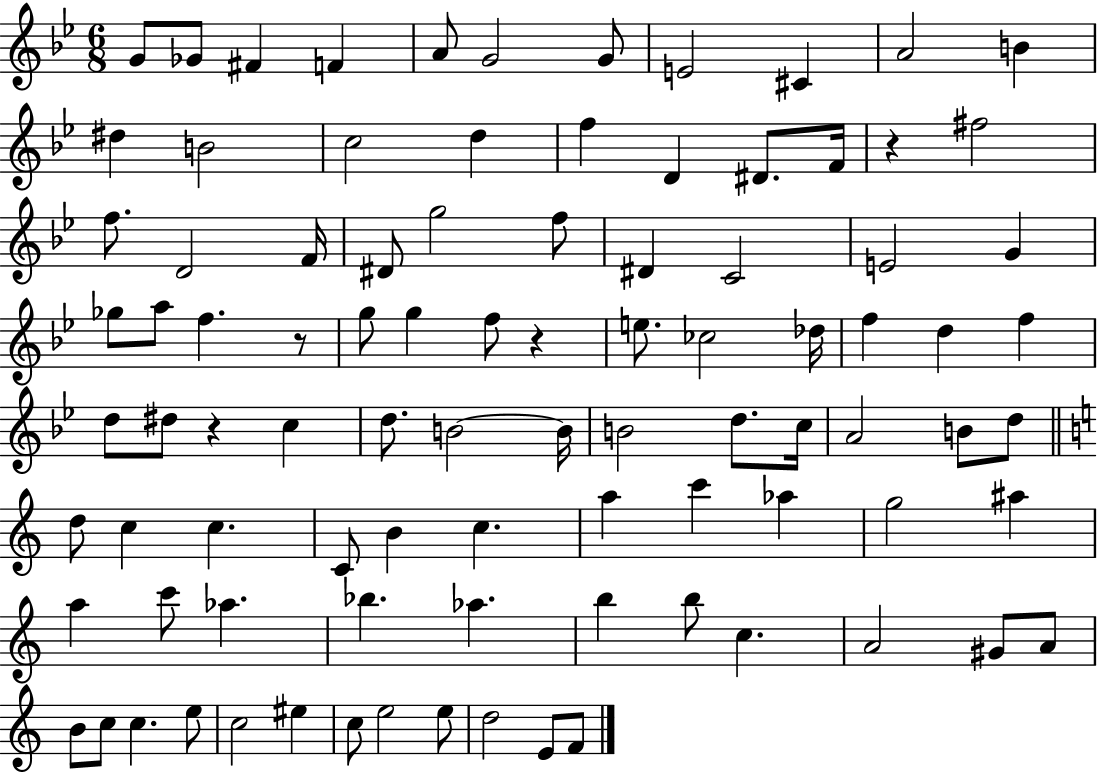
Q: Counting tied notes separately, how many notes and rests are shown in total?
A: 92